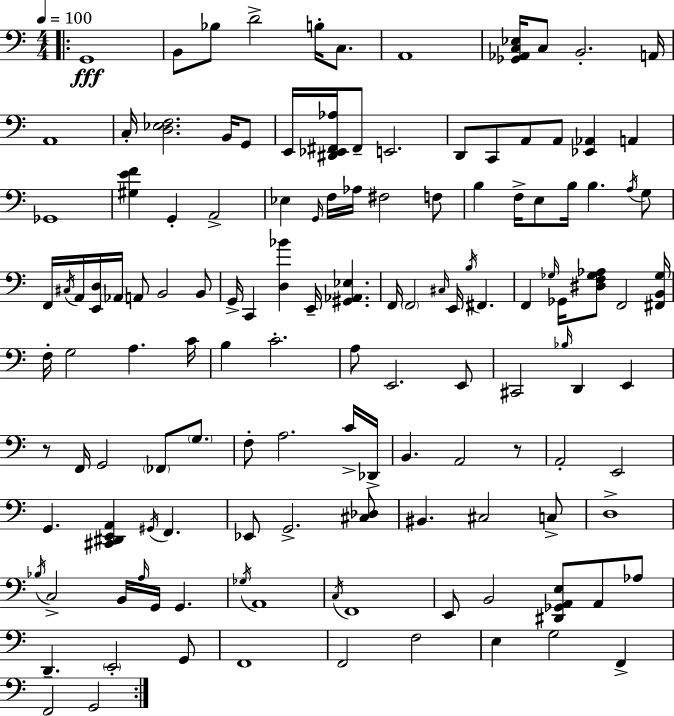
G2/w B2/e Bb3/e D4/h B3/s C3/e. A2/w [Gb2,Ab2,C3,Eb3]/s C3/e B2/h. A2/s A2/w C3/s [D3,Eb3,F3]/h. B2/s G2/e E2/s [D#2,Eb2,F#2,Ab3]/s F#2/e E2/h. D2/e C2/e A2/e A2/e [Eb2,Ab2]/q A2/q Gb2/w [G#3,E4,F4]/q G2/q A2/h Eb3/q {G2/s} F3/s Ab3/s F#3/h F3/e B3/q F3/s E3/e B3/s B3/q. {A3/s} G3/e F2/s {C#3/s} A2/s [E2,D3]/s Ab2/s A2/e B2/h B2/e G2/s C2/q [D3,Bb4]/q E2/s [G#2,Ab2,Eb3]/q. F2/s F2/h {C#3/s} E2/s {B3/s} F#2/q. F2/q {Gb3/s} Gb2/s [D#3,F3,Gb3,Ab3]/e F2/h [F#2,B2,Gb3]/s F3/s G3/h A3/q. C4/s B3/q C4/h. A3/e E2/h. E2/e C#2/h {Bb3/s} D2/q E2/q R/e F2/s G2/h Fb2/e G3/e. F3/e A3/h. C4/s Db2/s B2/q. A2/h R/e A2/h E2/h G2/q. [C#2,D#2,E2,A2]/q {G#2/s} F2/q. Eb2/e G2/h. [C#3,Db3]/e B#2/q. C#3/h C3/e D3/w {Bb3/s} C3/h B2/s {A3/s} G2/s G2/q. {Gb3/s} A2/w {C3/s} F2/w E2/e B2/h [D#2,Gb2,A2,E3]/e A2/e Ab3/e D2/q. E2/h G2/e F2/w F2/h F3/h E3/q G3/h F2/q F2/h G2/h